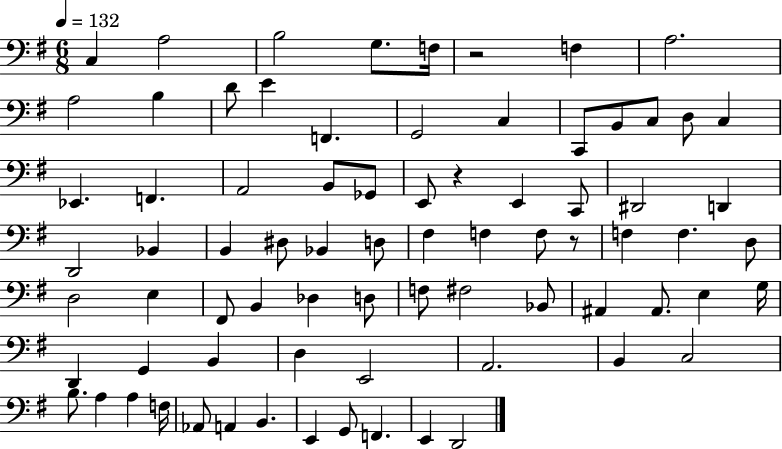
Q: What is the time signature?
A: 6/8